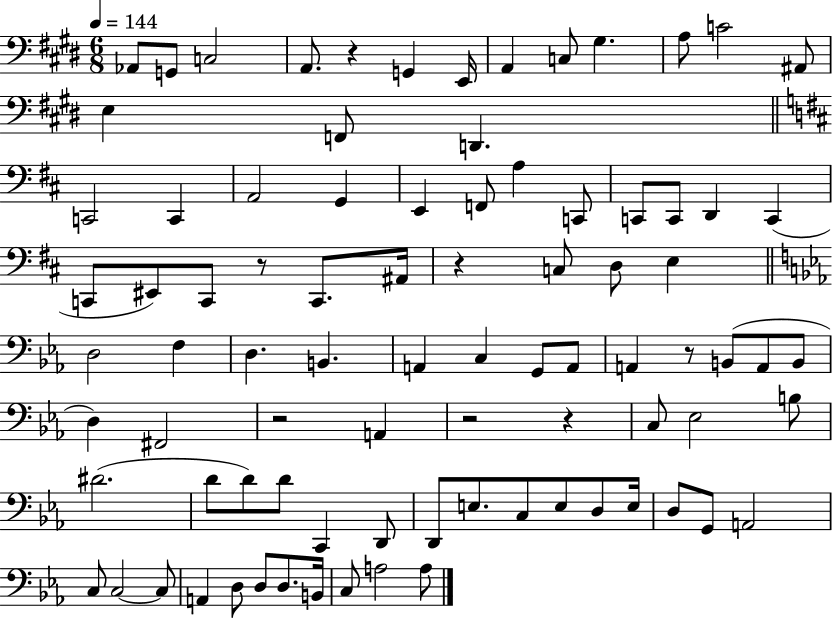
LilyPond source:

{
  \clef bass
  \numericTimeSignature
  \time 6/8
  \key e \major
  \tempo 4 = 144
  aes,8 g,8 c2 | a,8. r4 g,4 e,16 | a,4 c8 gis4. | a8 c'2 ais,8 | \break e4 f,8 d,4. | \bar "||" \break \key b \minor c,2 c,4 | a,2 g,4 | e,4 f,8 a4 c,8 | c,8 c,8 d,4 c,4( | \break c,8 eis,8) c,8 r8 c,8. ais,16 | r4 c8 d8 e4 | \bar "||" \break \key ees \major d2 f4 | d4. b,4. | a,4 c4 g,8 a,8 | a,4 r8 b,8( a,8 b,8 | \break d4) fis,2 | r2 a,4 | r2 r4 | c8 ees2 b8 | \break dis'2.( | d'8 d'8) d'8 c,4 d,8 | d,8 e8. c8 e8 d8 e16 | d8 g,8 a,2 | \break c8 c2~ c8 | a,4 d8 d8 d8. b,16 | c8 a2 a8 | \bar "|."
}